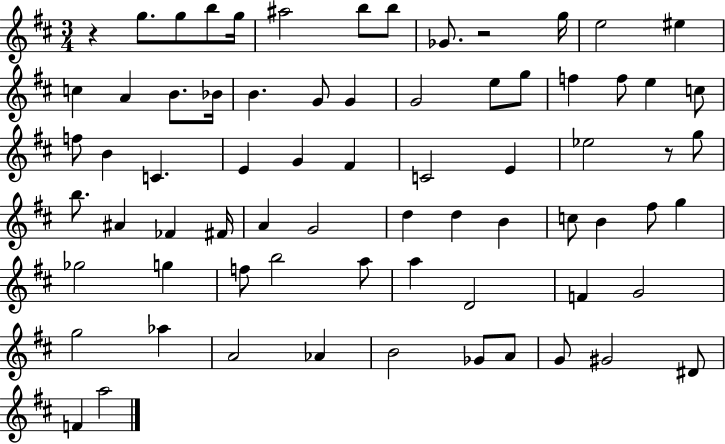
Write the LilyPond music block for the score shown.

{
  \clef treble
  \numericTimeSignature
  \time 3/4
  \key d \major
  r4 g''8. g''8 b''8 g''16 | ais''2 b''8 b''8 | ges'8. r2 g''16 | e''2 eis''4 | \break c''4 a'4 b'8. bes'16 | b'4. g'8 g'4 | g'2 e''8 g''8 | f''4 f''8 e''4 c''8 | \break f''8 b'4 c'4. | e'4 g'4 fis'4 | c'2 e'4 | ees''2 r8 g''8 | \break b''8. ais'4 fes'4 fis'16 | a'4 g'2 | d''4 d''4 b'4 | c''8 b'4 fis''8 g''4 | \break ges''2 g''4 | f''8 b''2 a''8 | a''4 d'2 | f'4 g'2 | \break g''2 aes''4 | a'2 aes'4 | b'2 ges'8 a'8 | g'8 gis'2 dis'8 | \break f'4 a''2 | \bar "|."
}